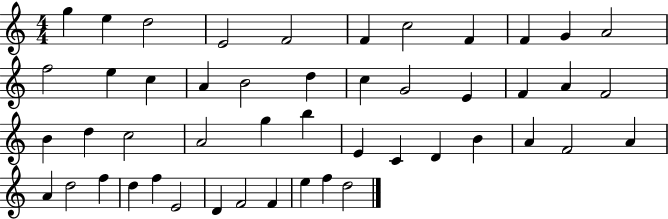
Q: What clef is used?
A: treble